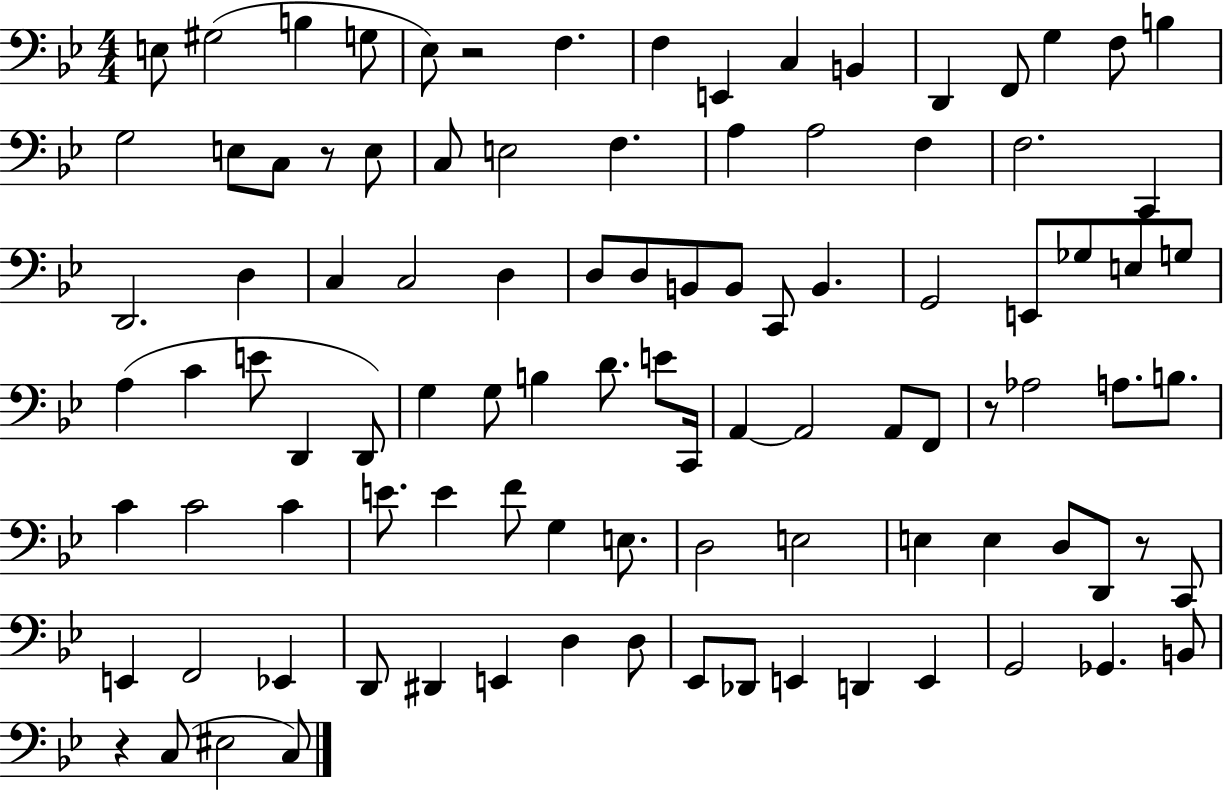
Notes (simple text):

E3/e G#3/h B3/q G3/e Eb3/e R/h F3/q. F3/q E2/q C3/q B2/q D2/q F2/e G3/q F3/e B3/q G3/h E3/e C3/e R/e E3/e C3/e E3/h F3/q. A3/q A3/h F3/q F3/h. C2/q D2/h. D3/q C3/q C3/h D3/q D3/e D3/e B2/e B2/e C2/e B2/q. G2/h E2/e Gb3/e E3/e G3/e A3/q C4/q E4/e D2/q D2/e G3/q G3/e B3/q D4/e. E4/e C2/s A2/q A2/h A2/e F2/e R/e Ab3/h A3/e. B3/e. C4/q C4/h C4/q E4/e. E4/q F4/e G3/q E3/e. D3/h E3/h E3/q E3/q D3/e D2/e R/e C2/e E2/q F2/h Eb2/q D2/e D#2/q E2/q D3/q D3/e Eb2/e Db2/e E2/q D2/q E2/q G2/h Gb2/q. B2/e R/q C3/e E#3/h C3/e